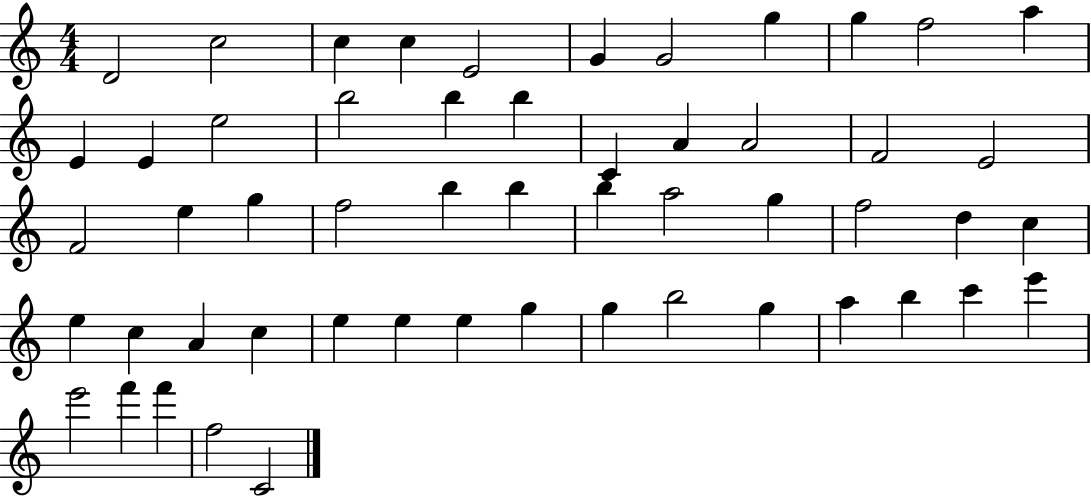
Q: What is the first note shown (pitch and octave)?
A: D4